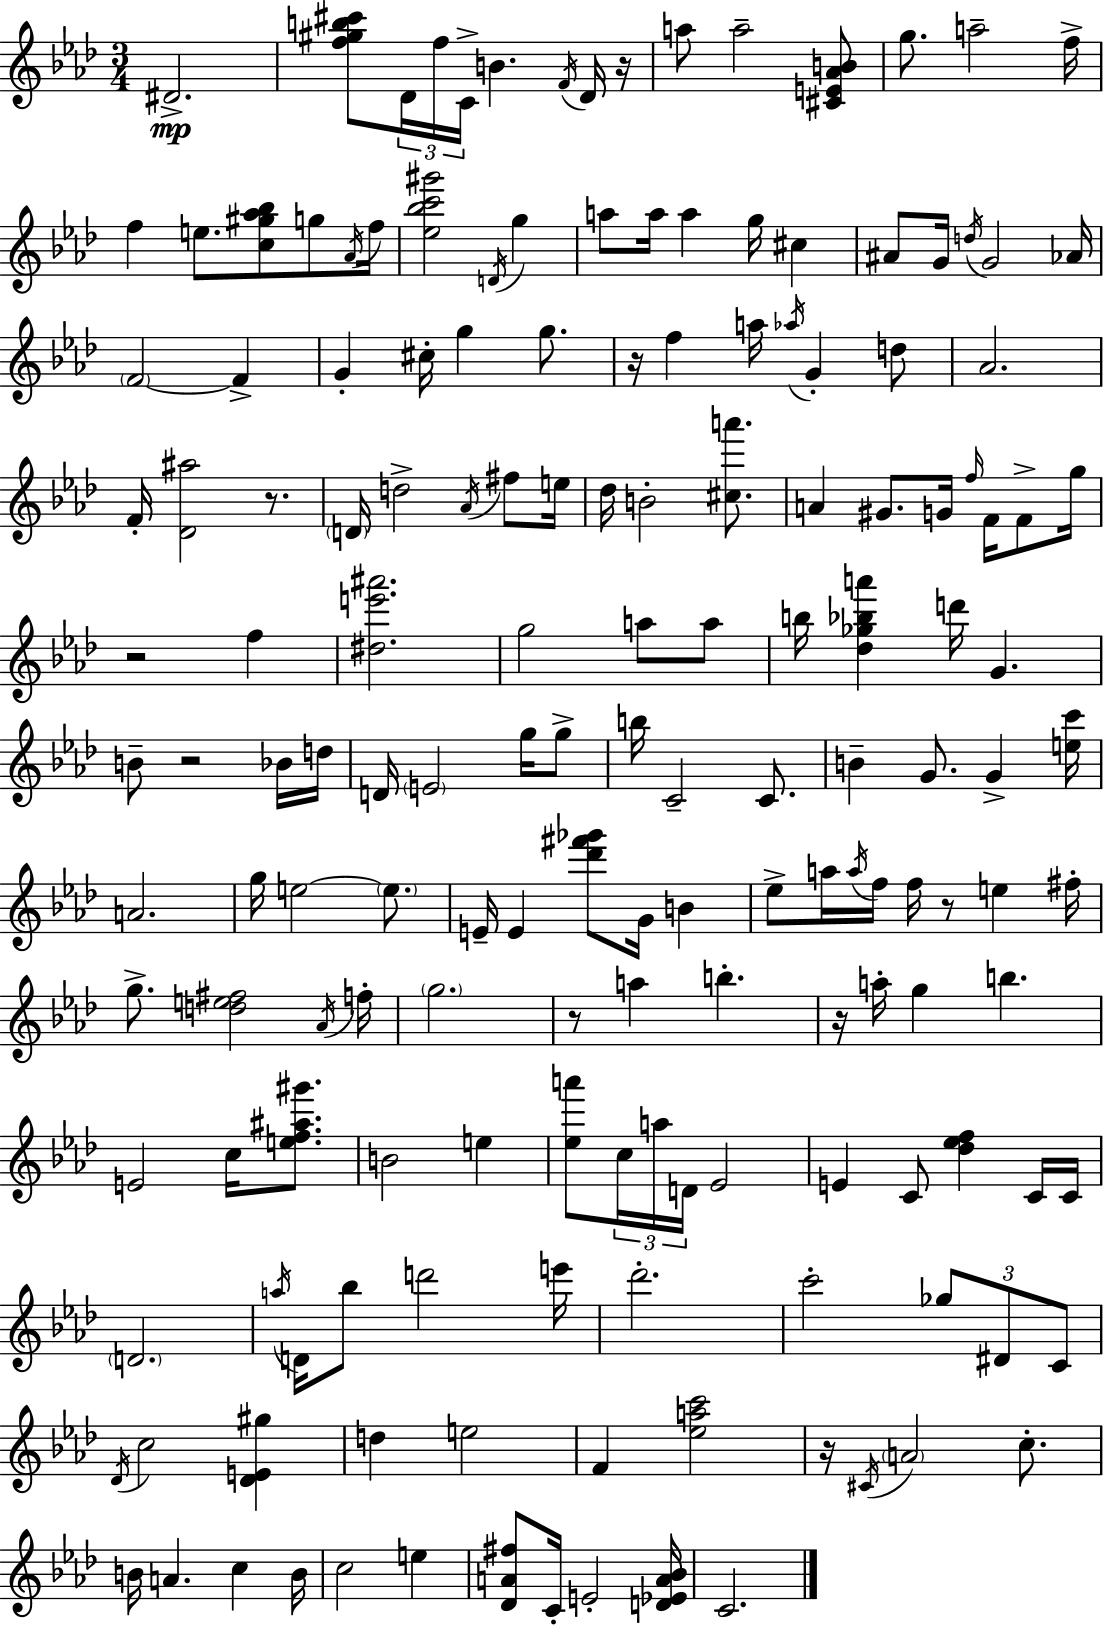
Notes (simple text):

D#4/h. [F5,G#5,B5,C#6]/e 3(Db4/s F5/s C4/s) B4/q. {F4/s} Db4/s R/s A5/e A5/h [C#4,E4,Ab4,B4]/e G5/e. A5/h F5/s F5/q E5/e. [C5,G#5,Ab5,Bb5]/e G5/e {Ab4/s} F5/s [Eb5,Bb5,C6,G#6]/h {D4/s} G5/q A5/e A5/s A5/q G5/s C#5/q A#4/e G4/s {D5/s} G4/h Ab4/s F4/h F4/q G4/q C#5/s G5/q G5/e. R/s F5/q A5/s {Ab5/s} G4/q D5/e Ab4/h. F4/s [Db4,A#5]/h R/e. D4/s D5/h {Ab4/s} F#5/e E5/s Db5/s B4/h [C#5,A6]/e. A4/q G#4/e. G4/s {F5/s} F4/s F4/e G5/s R/h F5/q [D#5,E6,A#6]/h. G5/h A5/e A5/e B5/s [Db5,Gb5,Bb5,A6]/q D6/s G4/q. B4/e R/h Bb4/s D5/s D4/s E4/h G5/s G5/e B5/s C4/h C4/e. B4/q G4/e. G4/q [E5,C6]/s A4/h. G5/s E5/h E5/e. E4/s E4/q [Db6,F#6,Gb6]/e G4/s B4/q Eb5/e A5/s {A5/s} F5/s F5/s R/e E5/q F#5/s G5/e. [D5,E5,F#5]/h {Ab4/s} F5/s G5/h. R/e A5/q B5/q. R/s A5/s G5/q B5/q. E4/h C5/s [E5,F5,A#5,G#6]/e. B4/h E5/q [Eb5,A6]/e 3(C5/s A5/s D4/s) Eb4/h E4/q C4/e [Db5,Eb5,F5]/q C4/s C4/s D4/h. {A5/s} D4/s Bb5/e D6/h E6/s Db6/h. C6/h 3(Gb5/e D#4/e C4/e) {Db4/s} C5/h [Db4,E4,G#5]/q D5/q E5/h F4/q [Eb5,A5,C6]/h R/s {C#4/s} A4/h C5/e. B4/s A4/q. C5/q B4/s C5/h E5/q [Db4,A4,F#5]/e C4/s E4/h [D4,Eb4,A4,Bb4]/s C4/h.